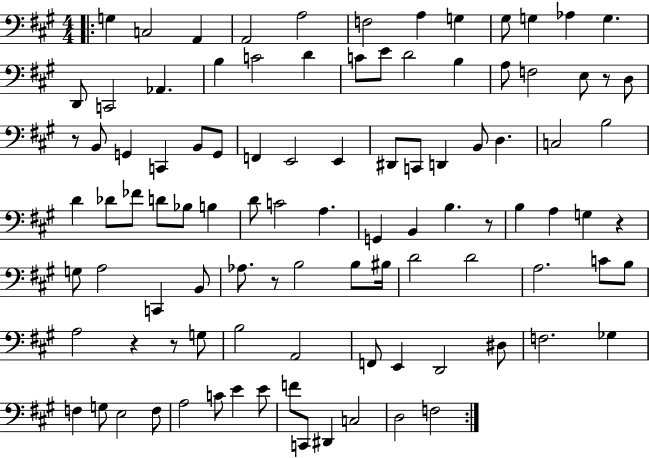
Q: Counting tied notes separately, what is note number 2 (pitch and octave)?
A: C3